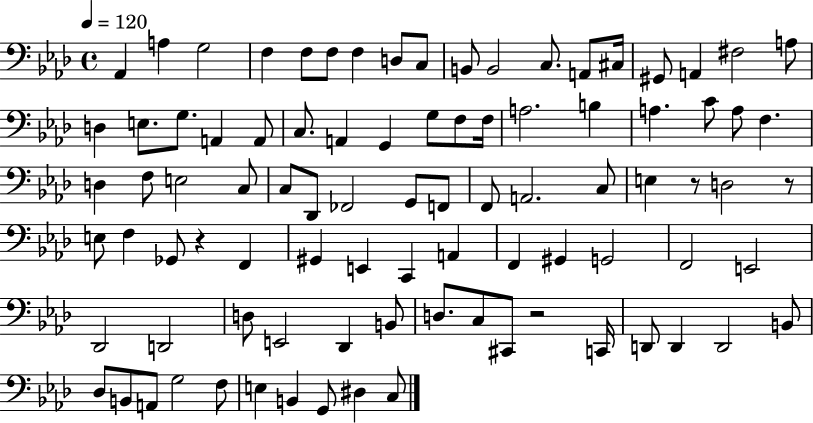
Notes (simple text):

Ab2/q A3/q G3/h F3/q F3/e F3/e F3/q D3/e C3/e B2/e B2/h C3/e. A2/e C#3/s G#2/e A2/q F#3/h A3/e D3/q E3/e. G3/e. A2/q A2/e C3/e. A2/q G2/q G3/e F3/e F3/s A3/h. B3/q A3/q. C4/e A3/e F3/q. D3/q F3/e E3/h C3/e C3/e Db2/e Fb2/h G2/e F2/e F2/e A2/h. C3/e E3/q R/e D3/h R/e E3/e F3/q Gb2/e R/q F2/q G#2/q E2/q C2/q A2/q F2/q G#2/q G2/h F2/h E2/h Db2/h D2/h D3/e E2/h Db2/q B2/e D3/e. C3/e C#2/e R/h C2/s D2/e D2/q D2/h B2/e Db3/e B2/e A2/e G3/h F3/e E3/q B2/q G2/e D#3/q C3/e